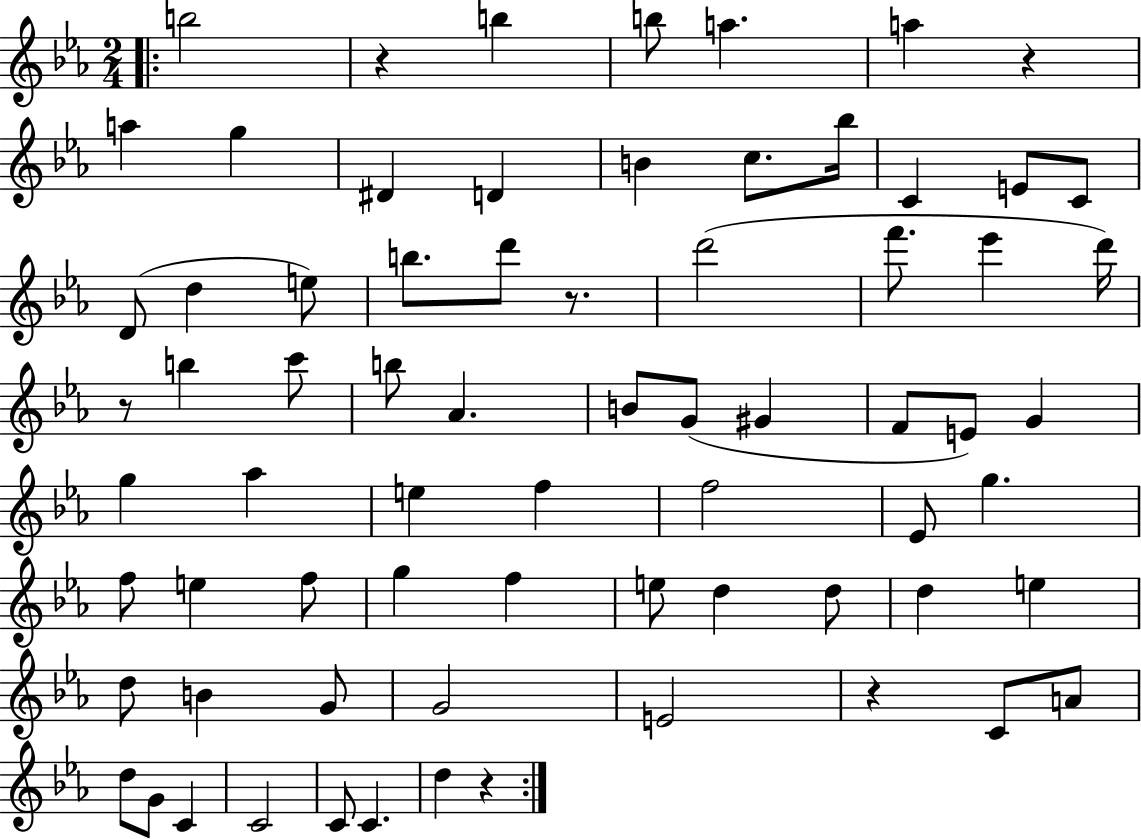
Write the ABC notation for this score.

X:1
T:
M:2/4
L:1/8
K:Eb
|: =b4 | z2 =b2 | =b =a3 | =a2 z2 |
=a2 g2 | ^D2 =D2 | =B2 c3/2 _b/2 | C2 =E C |
(D d2 =e) | =b3/2 d' z3/2 | (d'4 | f'3/2 e'2 d'/2) |
z =b2 c' | =b A3 | =B (G ^G2 | F =E) G2 |
g2 a2 | =e2 f2 | f4 | E g3 |
f =e2 f | g2 f2 | =e d2 d | d2 =e2 |
d =B2 G | G4 | =E4 | z2 C =A |
d G C2 | C4 | C C3 | d2 z2 :|